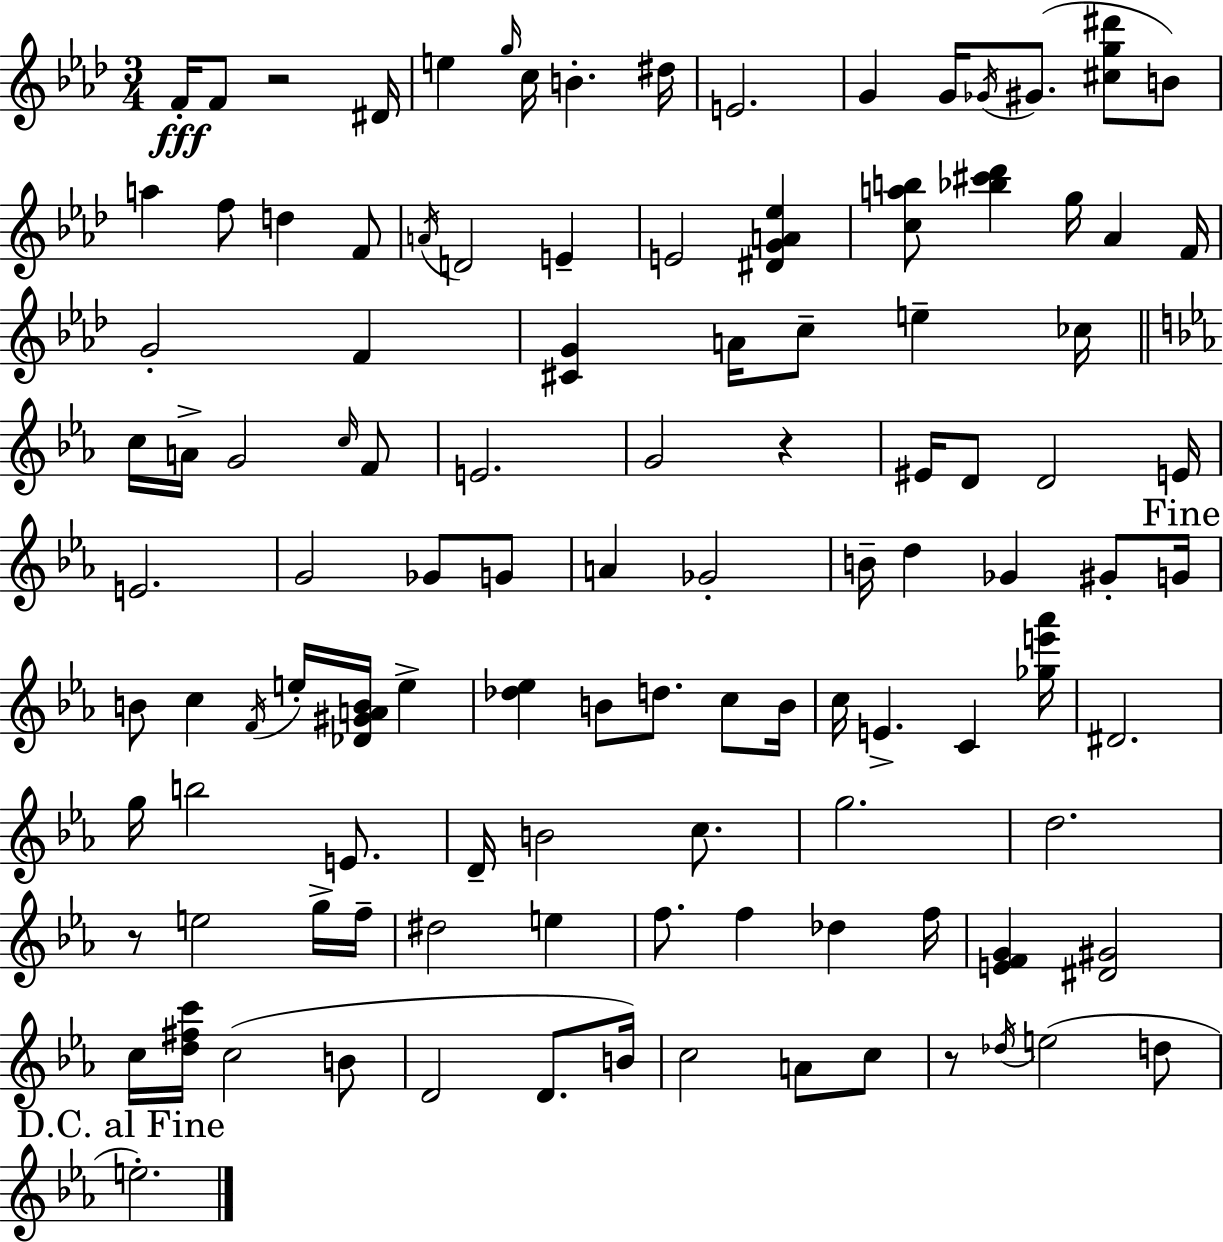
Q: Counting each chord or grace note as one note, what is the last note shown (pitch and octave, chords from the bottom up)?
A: E5